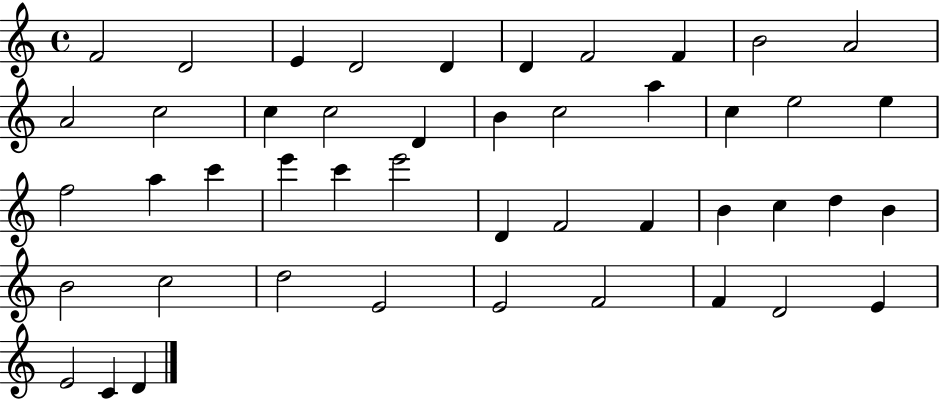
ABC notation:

X:1
T:
M:C
L:1/8
K:C
F4 D4 | E2 D4 D2 | D2 F4 F2 | B4 A4 |
A4 c4 | c2 c4 D2 | B2 c4 a2 | c2 e4 e2 |
f4 a2 c'2 | e'2 c'2 e'4 | D2 F4 F2 | B2 c2 d2 B2 |
B4 c4 | d4 E4 | E4 F4 | F2 D4 E2 |
E4 C2 D2 |]